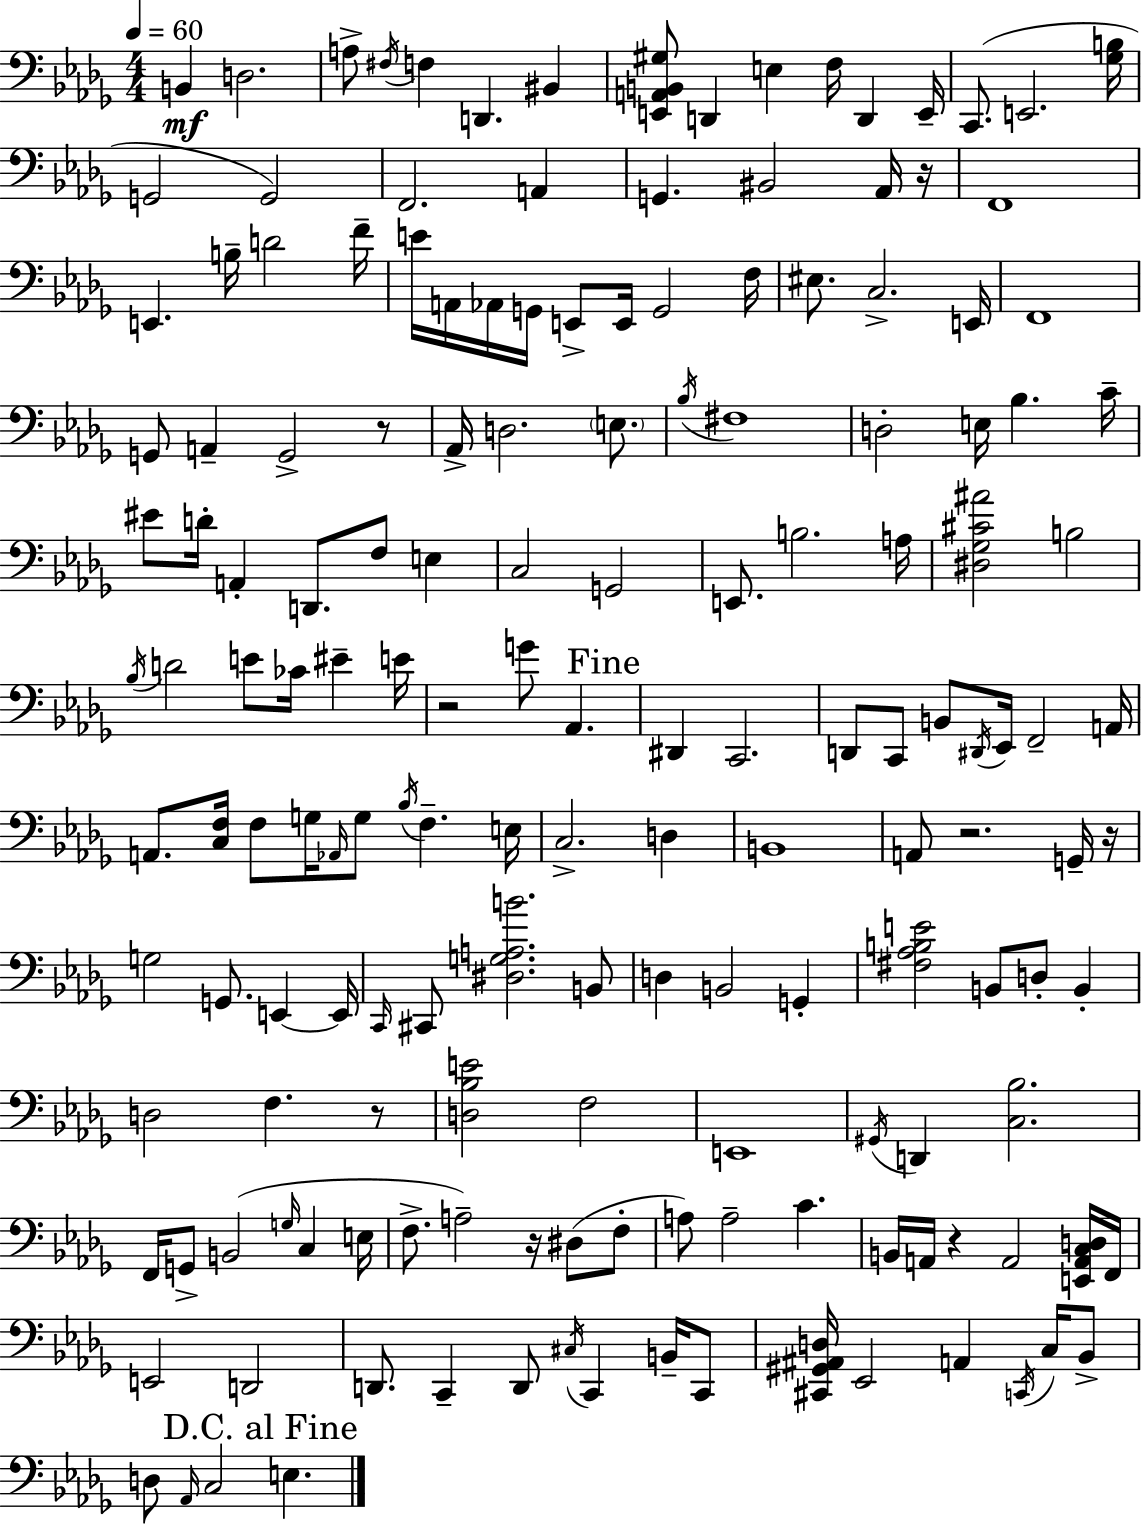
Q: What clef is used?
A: bass